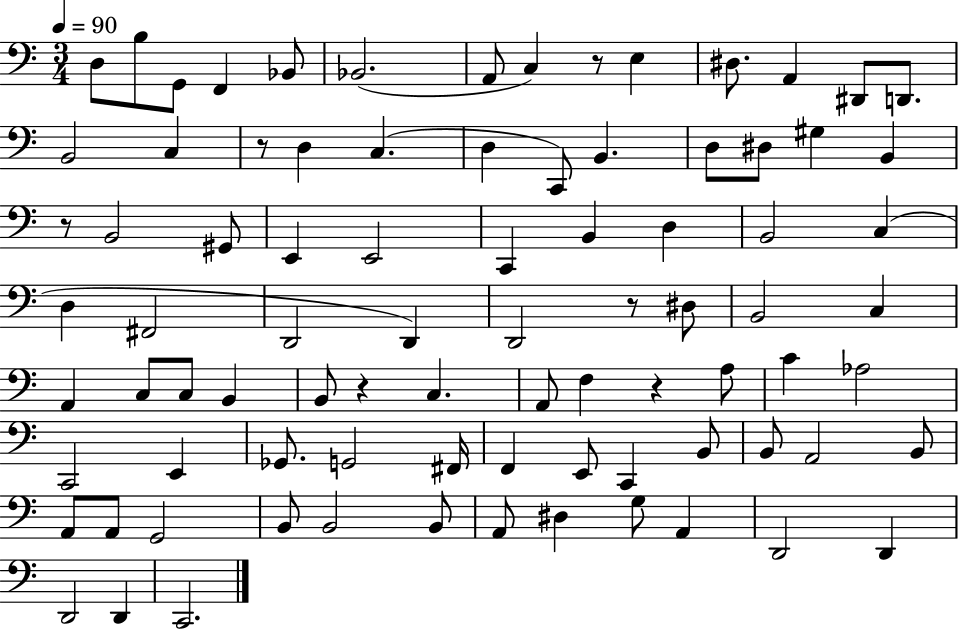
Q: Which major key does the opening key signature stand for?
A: C major